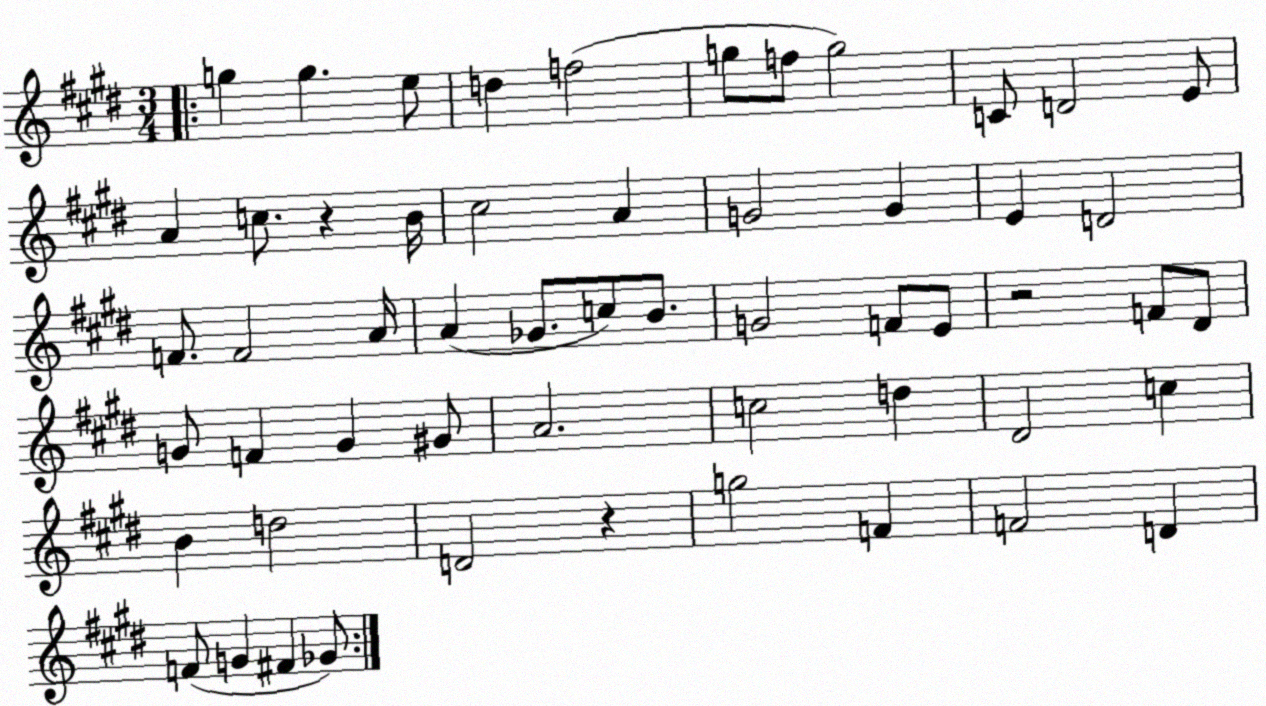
X:1
T:
M:3/4
L:1/8
K:E
|: =g2 =g3 e | =d2 (=f4 | =g =f =g4) | =C =D4 E |
A2 =c3/2 z2 B/2 | c4 A2 | =G4 =G2 | E2 =D4 |
=F3/2 =F4 A/2 | (A2 _G3/2 =c) B3/2 | =G4 =F E | z4 =F D |
=G =F2 =G2 ^G | A6 | =c4 =d2 | D4 =c2 |
B2 =d4 | =D4 z2 | =g4 =F2 | =F4 =D2 |
(=F =G2 ^F2 _G) :|